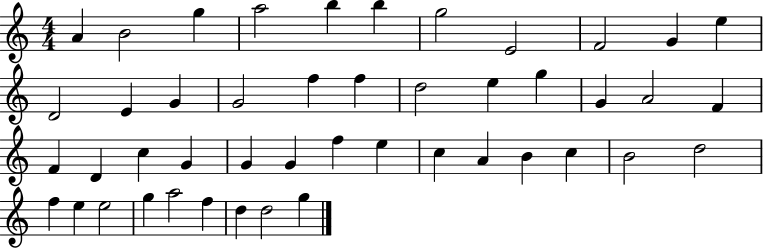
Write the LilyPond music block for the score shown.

{
  \clef treble
  \numericTimeSignature
  \time 4/4
  \key c \major
  a'4 b'2 g''4 | a''2 b''4 b''4 | g''2 e'2 | f'2 g'4 e''4 | \break d'2 e'4 g'4 | g'2 f''4 f''4 | d''2 e''4 g''4 | g'4 a'2 f'4 | \break f'4 d'4 c''4 g'4 | g'4 g'4 f''4 e''4 | c''4 a'4 b'4 c''4 | b'2 d''2 | \break f''4 e''4 e''2 | g''4 a''2 f''4 | d''4 d''2 g''4 | \bar "|."
}